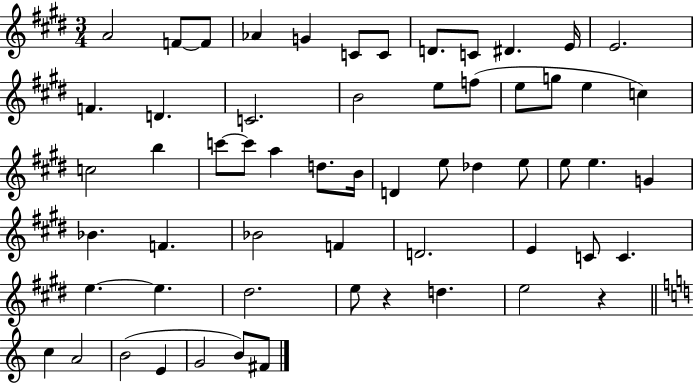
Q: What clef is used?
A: treble